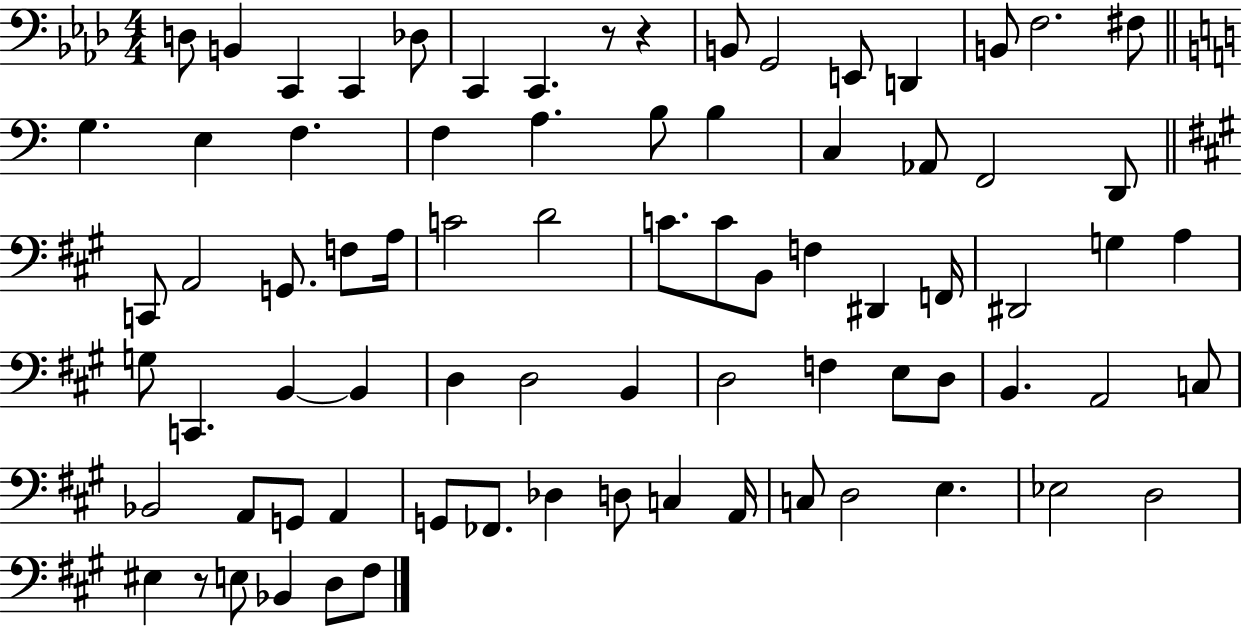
D3/e B2/q C2/q C2/q Db3/e C2/q C2/q. R/e R/q B2/e G2/h E2/e D2/q B2/e F3/h. F#3/e G3/q. E3/q F3/q. F3/q A3/q. B3/e B3/q C3/q Ab2/e F2/h D2/e C2/e A2/h G2/e. F3/e A3/s C4/h D4/h C4/e. C4/e B2/e F3/q D#2/q F2/s D#2/h G3/q A3/q G3/e C2/q. B2/q B2/q D3/q D3/h B2/q D3/h F3/q E3/e D3/e B2/q. A2/h C3/e Bb2/h A2/e G2/e A2/q G2/e Fb2/e. Db3/q D3/e C3/q A2/s C3/e D3/h E3/q. Eb3/h D3/h E#3/q R/e E3/e Bb2/q D3/e F#3/e